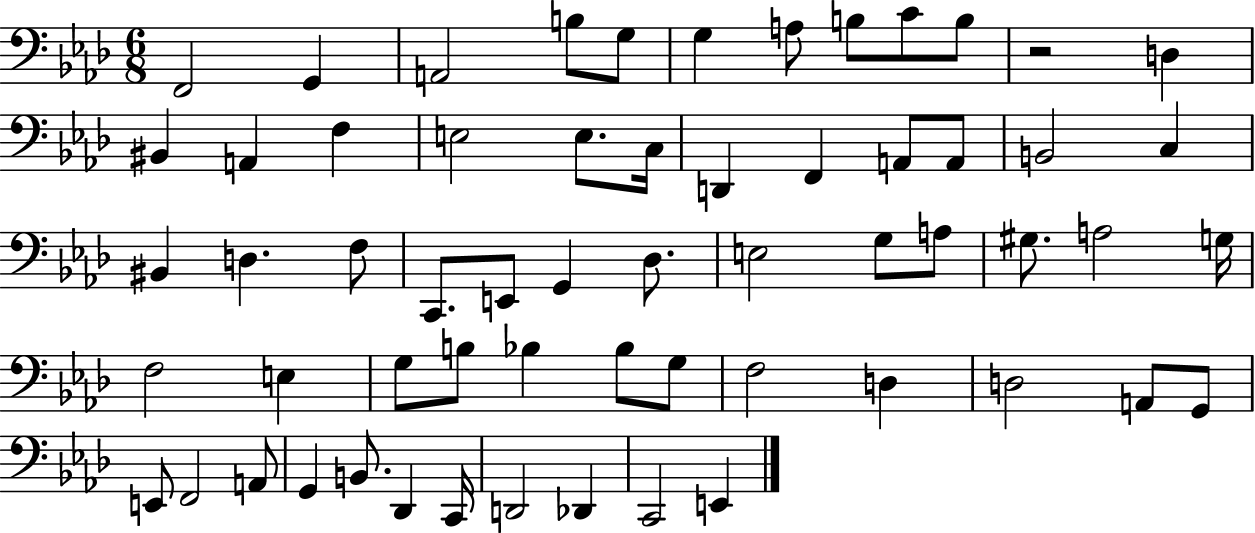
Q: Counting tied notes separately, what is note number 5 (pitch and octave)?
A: G3